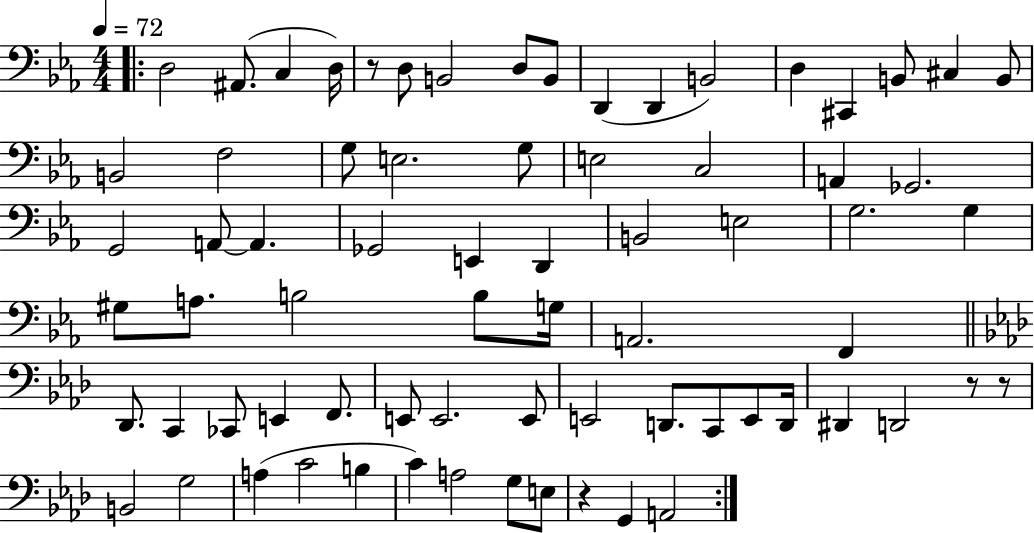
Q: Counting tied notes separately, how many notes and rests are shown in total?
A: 72